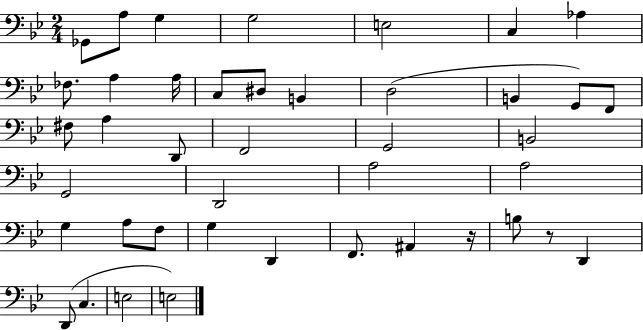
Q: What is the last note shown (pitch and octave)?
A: E3